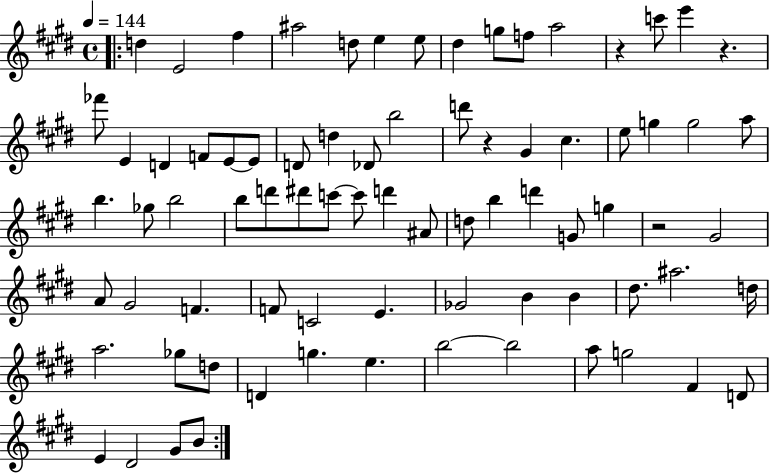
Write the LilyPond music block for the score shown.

{
  \clef treble
  \time 4/4
  \defaultTimeSignature
  \key e \major
  \tempo 4 = 144
  \repeat volta 2 { \bar ".|:" d''4 e'2 fis''4 | ais''2 d''8 e''4 e''8 | dis''4 g''8 f''8 a''2 | r4 c'''8 e'''4 r4. | \break fes'''8 e'4 d'4 f'8 e'8~ e'8 | d'8 d''4 des'8 b''2 | d'''8 r4 gis'4 cis''4. | e''8 g''4 g''2 a''8 | \break b''4. ges''8 b''2 | b''8 d'''8 dis'''8 c'''8~ c'''8 d'''4 ais'8 | d''8 b''4 d'''4 g'8 g''4 | r2 gis'2 | \break a'8 gis'2 f'4. | f'8 c'2 e'4. | ges'2 b'4 b'4 | dis''8. ais''2. d''16 | \break a''2. ges''8 d''8 | d'4 g''4. e''4. | b''2~ b''2 | a''8 g''2 fis'4 d'8 | \break e'4 dis'2 gis'8 b'8 | }
}